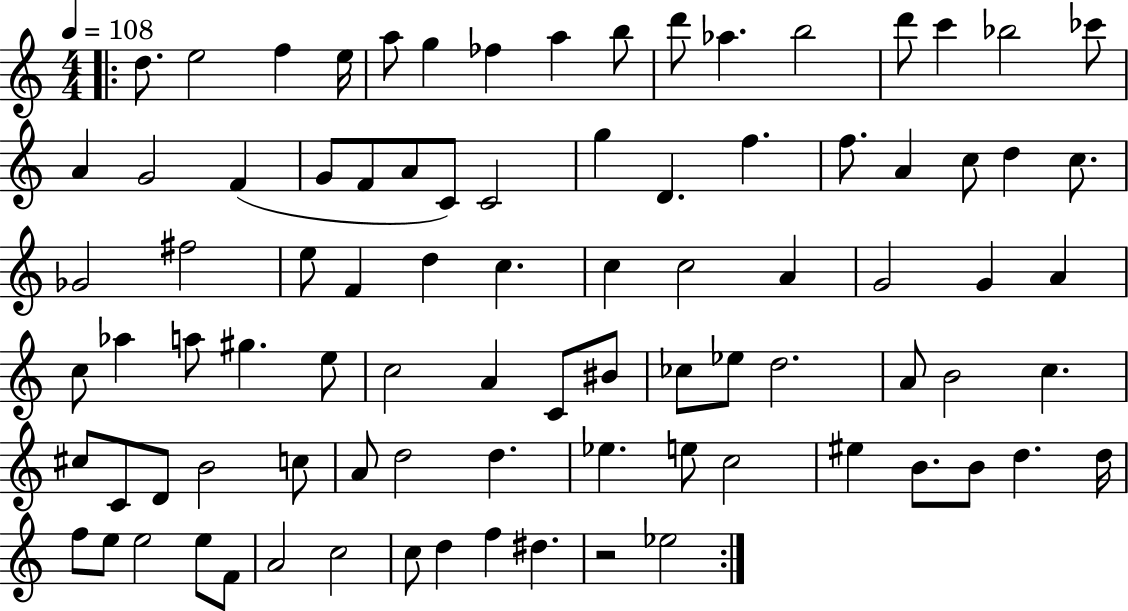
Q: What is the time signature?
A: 4/4